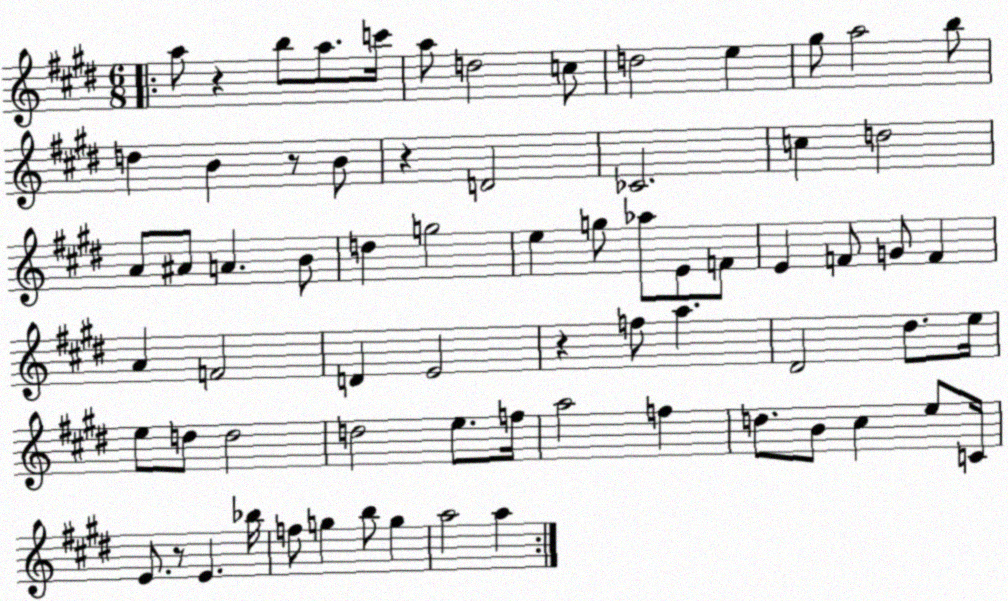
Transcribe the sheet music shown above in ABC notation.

X:1
T:
M:6/8
L:1/8
K:E
|: a z2 b a3/2 =c'/2 | a =d4 =c | =d4 e2 | g a4 b |
=d2 B2 z B | z2 =D4 | _C6 | =c2 =d4 |
A ^A =A3 B | =d2 =g4 | e2 =g _a E =F | E2 =F =G =F2 |
A2 =F4 | =D2 E4 | z2 =f a3 | D4 d3/2 e/2 |
e =d =d4 | =d4 e3/2 =f/2 | a4 =f2 | =d3/2 B c2 e =C/2 |
E3/2 z E3 _b/2 | =f =g2 b =g2 | a4 a2 :|